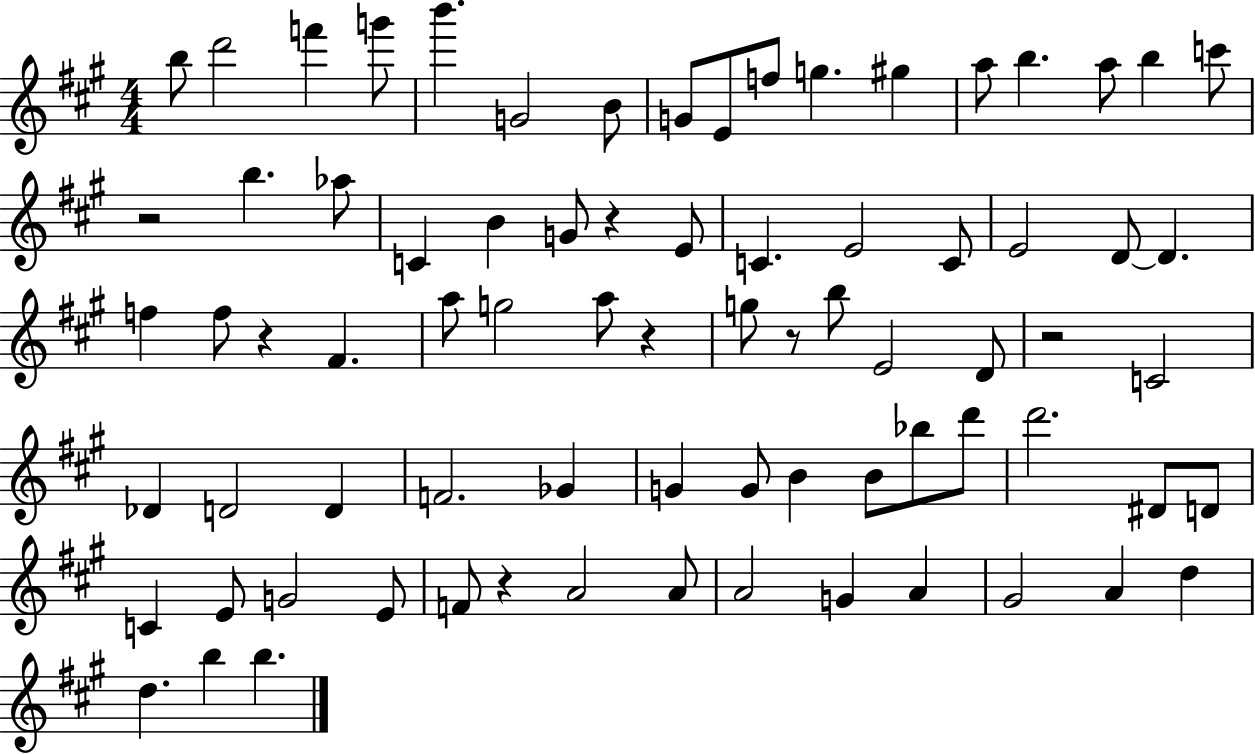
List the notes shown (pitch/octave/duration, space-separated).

B5/e D6/h F6/q G6/e B6/q. G4/h B4/e G4/e E4/e F5/e G5/q. G#5/q A5/e B5/q. A5/e B5/q C6/e R/h B5/q. Ab5/e C4/q B4/q G4/e R/q E4/e C4/q. E4/h C4/e E4/h D4/e D4/q. F5/q F5/e R/q F#4/q. A5/e G5/h A5/e R/q G5/e R/e B5/e E4/h D4/e R/h C4/h Db4/q D4/h D4/q F4/h. Gb4/q G4/q G4/e B4/q B4/e Bb5/e D6/e D6/h. D#4/e D4/e C4/q E4/e G4/h E4/e F4/e R/q A4/h A4/e A4/h G4/q A4/q G#4/h A4/q D5/q D5/q. B5/q B5/q.